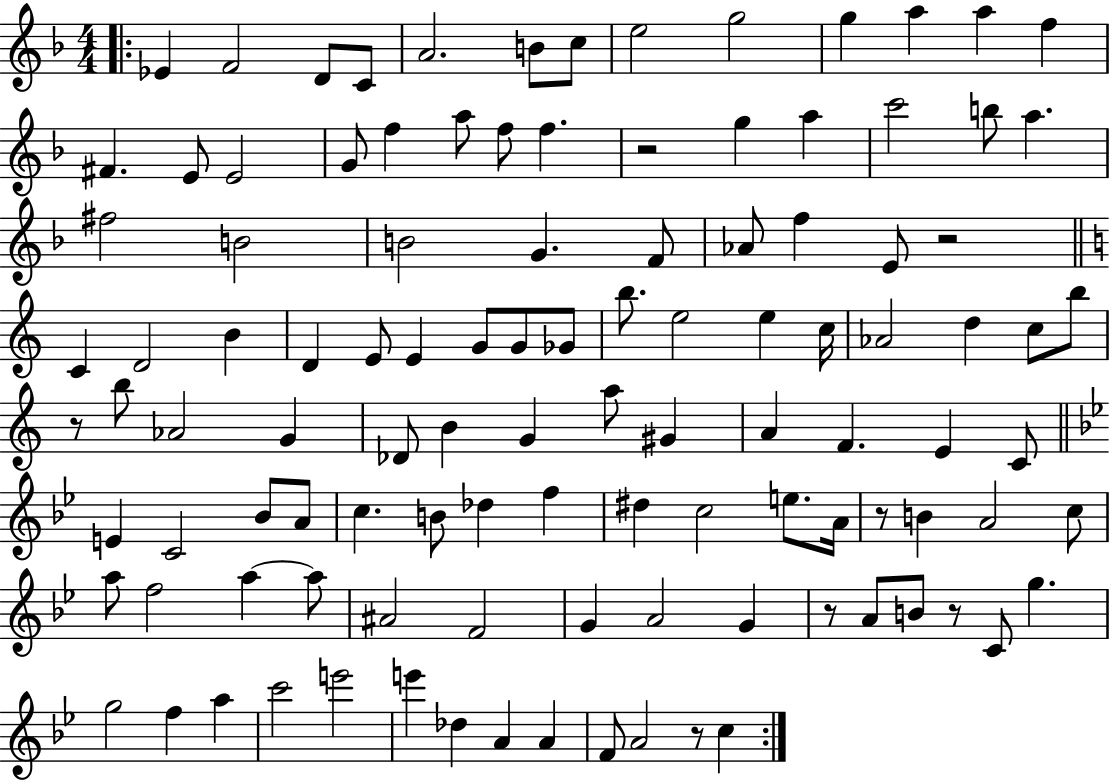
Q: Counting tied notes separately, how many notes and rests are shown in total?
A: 110